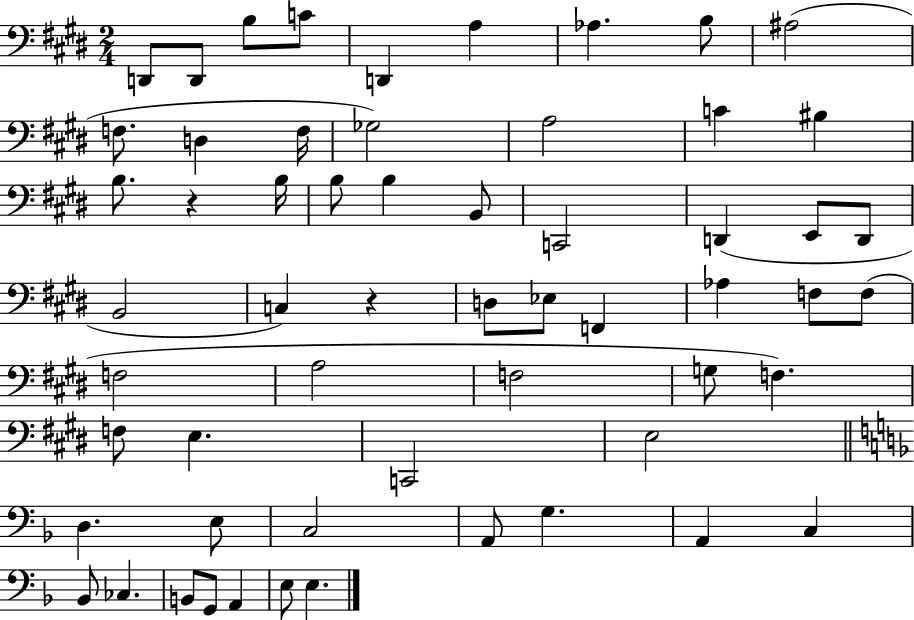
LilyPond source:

{
  \clef bass
  \numericTimeSignature
  \time 2/4
  \key e \major
  d,8 d,8 b8 c'8 | d,4 a4 | aes4. b8 | ais2( | \break f8. d4 f16 | ges2) | a2 | c'4 bis4 | \break b8. r4 b16 | b8 b4 b,8 | c,2 | d,4( e,8 d,8 | \break b,2 | c4) r4 | d8 ees8 f,4 | aes4 f8 f8( | \break f2 | a2 | f2 | g8 f4.) | \break f8 e4. | c,2 | e2 | \bar "||" \break \key f \major d4. e8 | c2 | a,8 g4. | a,4 c4 | \break bes,8 ces4. | b,8 g,8 a,4 | e8 e4. | \bar "|."
}